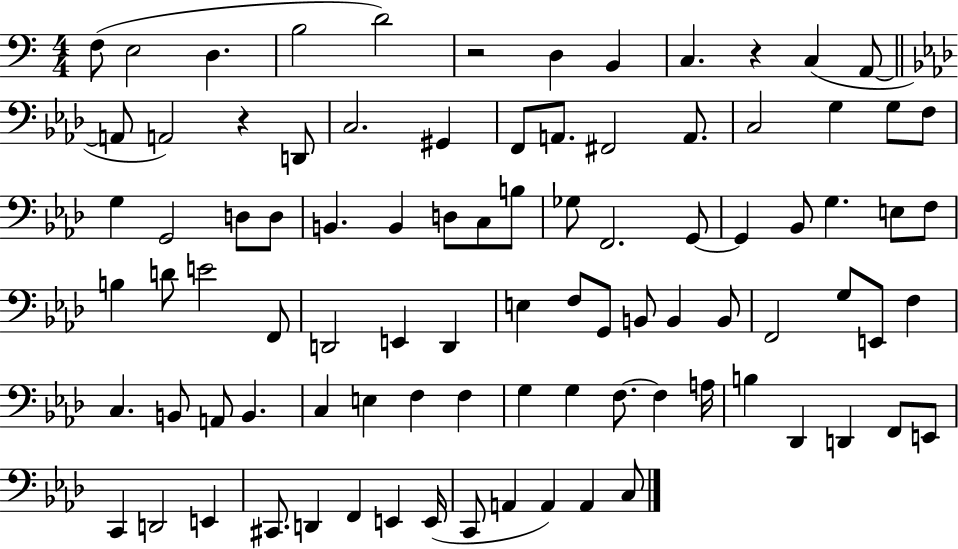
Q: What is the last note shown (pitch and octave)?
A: C3